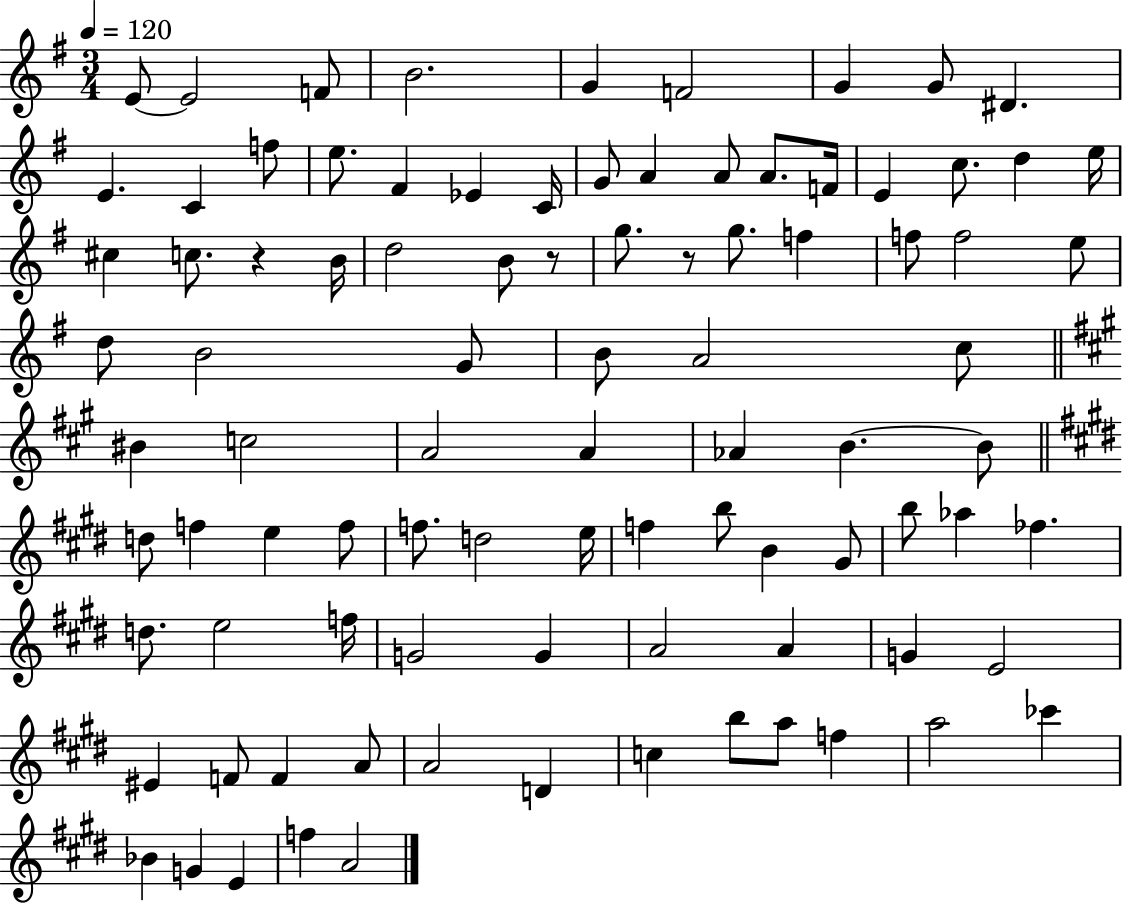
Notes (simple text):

E4/e E4/h F4/e B4/h. G4/q F4/h G4/q G4/e D#4/q. E4/q. C4/q F5/e E5/e. F#4/q Eb4/q C4/s G4/e A4/q A4/e A4/e. F4/s E4/q C5/e. D5/q E5/s C#5/q C5/e. R/q B4/s D5/h B4/e R/e G5/e. R/e G5/e. F5/q F5/e F5/h E5/e D5/e B4/h G4/e B4/e A4/h C5/e B#4/q C5/h A4/h A4/q Ab4/q B4/q. B4/e D5/e F5/q E5/q F5/e F5/e. D5/h E5/s F5/q B5/e B4/q G#4/e B5/e Ab5/q Fb5/q. D5/e. E5/h F5/s G4/h G4/q A4/h A4/q G4/q E4/h E#4/q F4/e F4/q A4/e A4/h D4/q C5/q B5/e A5/e F5/q A5/h Cb6/q Bb4/q G4/q E4/q F5/q A4/h